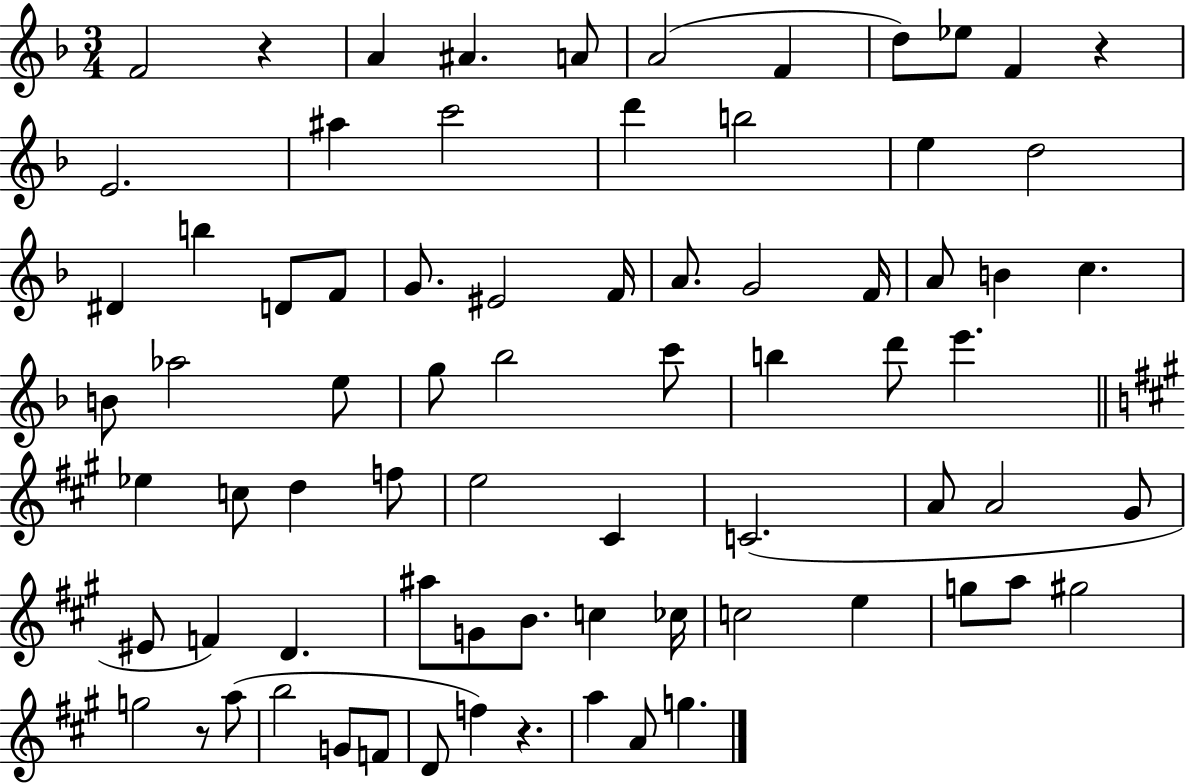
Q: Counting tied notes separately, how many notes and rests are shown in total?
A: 75